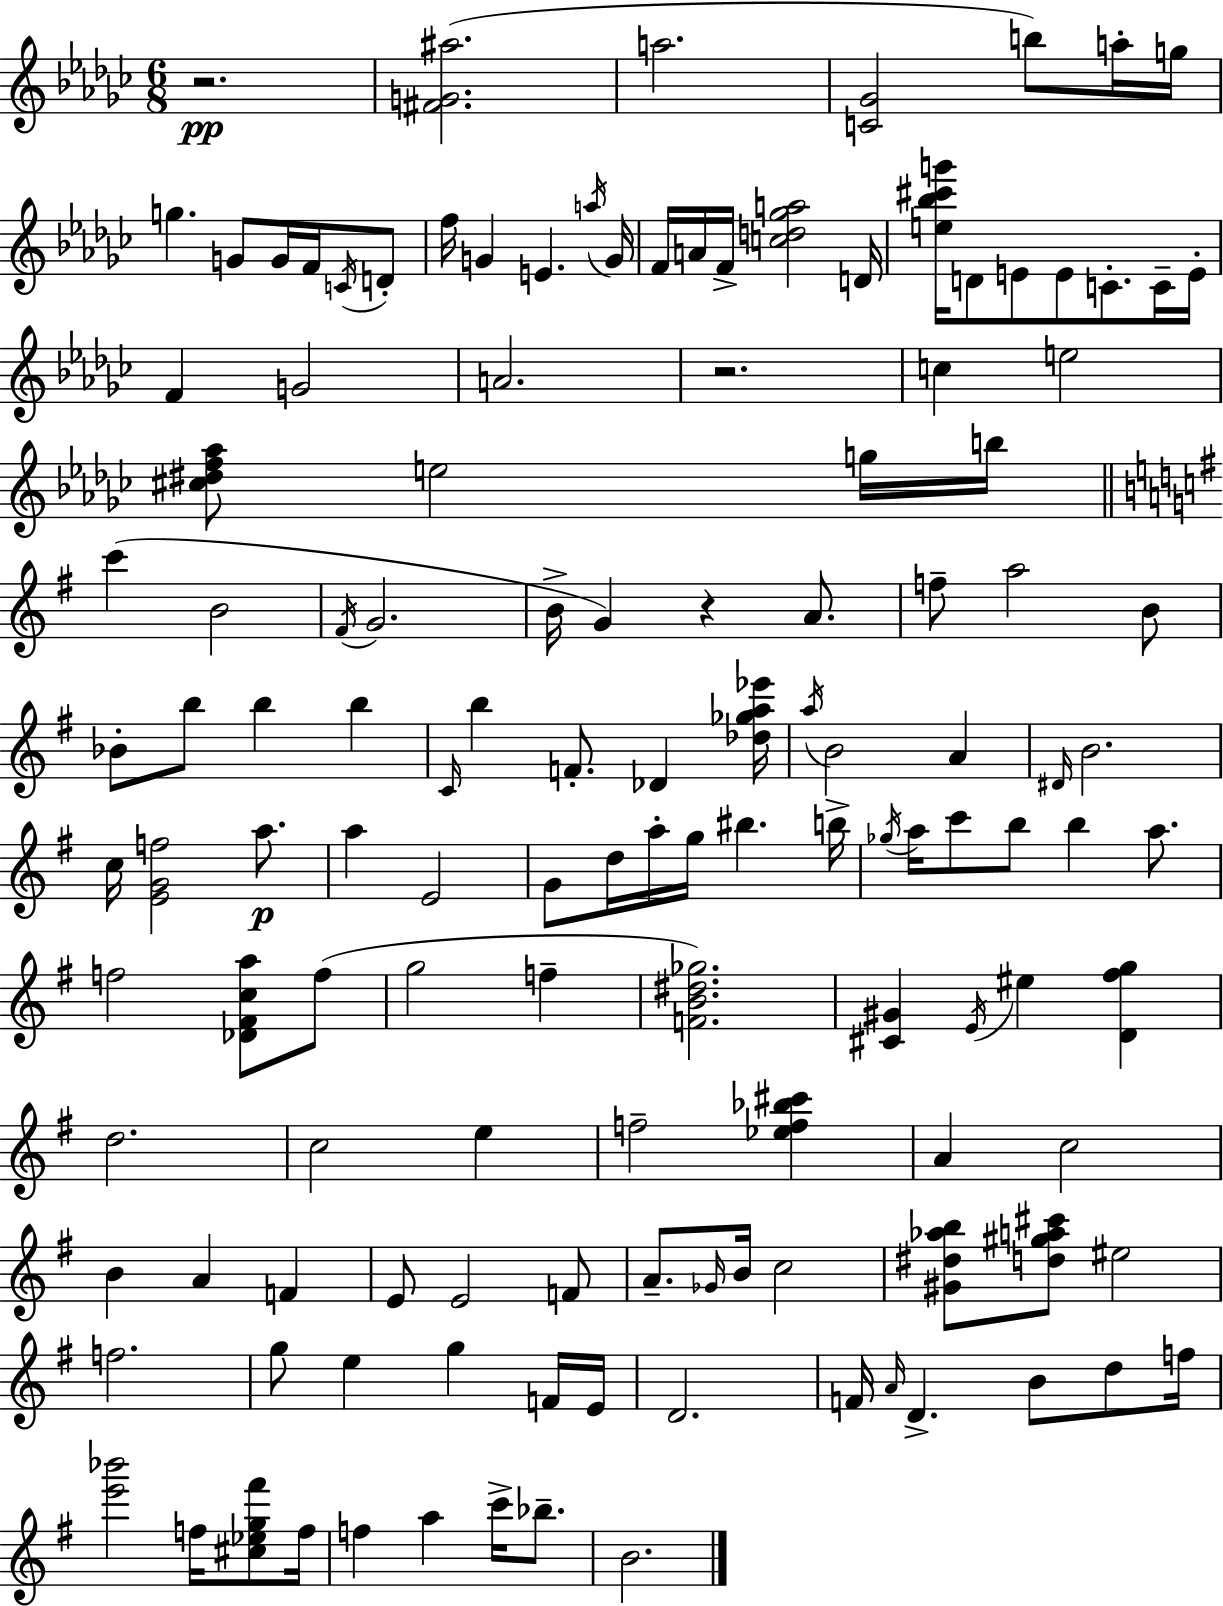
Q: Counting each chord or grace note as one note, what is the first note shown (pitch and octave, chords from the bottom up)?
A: [F#4,G4,A#5]